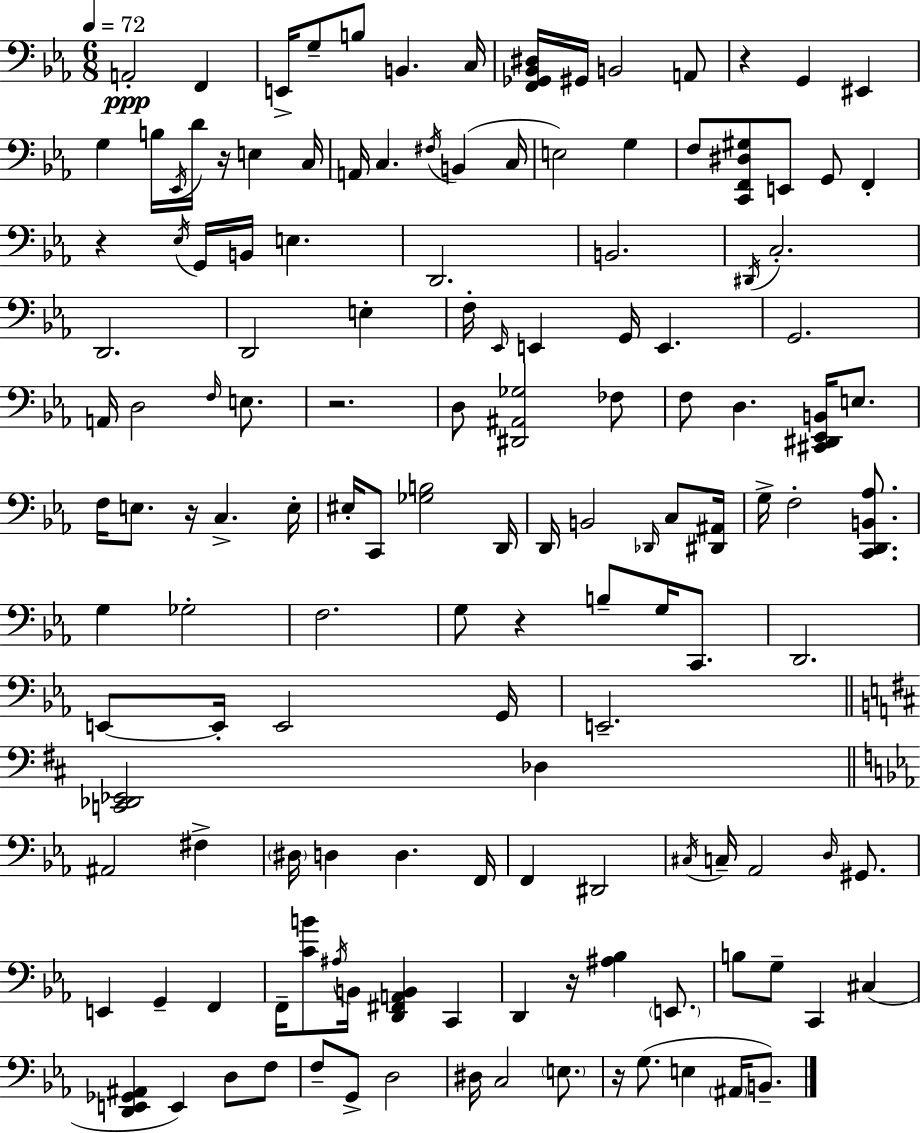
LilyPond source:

{
  \clef bass
  \numericTimeSignature
  \time 6/8
  \key ees \major
  \tempo 4 = 72
  a,2-.\ppp f,4 | e,16-> g8-- b8 b,4. c16 | <f, ges, bes, dis>16 gis,16 b,2 a,8 | r4 g,4 eis,4 | \break g4 b16 \acciaccatura { ees,16 } d'16 r16 e4 c16 | a,16 c4. \acciaccatura { fis16 }( b,4 c16 | e2) g4 | f8 <c, f, dis gis>8 e,8 g,8 f,4-. | \break r4 \acciaccatura { ees16 } g,16 b,16 e4. | d,2. | b,2. | \acciaccatura { dis,16 } c2.-. | \break d,2. | d,2 e4-. | f16-. \grace { ees,16 } e,4 g,16 e,4. | g,2. | \break a,16 d2 \grace { f16 } e8. | r2. | d8 <dis, ais, ges>2 fes8 | f8 d4. <cis, dis, ees, b,>16 e8. | \break f16 e8. r16 c4.-> e16-. | eis16-. c,8 <ges b>2 d,16 | d,16 b,2 \grace { des,16 } c8 <dis, ais,>16 | g16-> f2-. <c, d, b, aes>8. | \break g4 ges2-. | f2. | g8 r4 b8-- g16 c,8. | d,2. | \break e,8~ e,16-. e,2 g,16 | e,2.-- | \bar "||" \break \key d \major <c, des, ees,>2 des4 | \bar "||" \break \key c \minor ais,2 fis4-> | \parenthesize dis16 d4 d4. f,16 | f,4 dis,2 | \acciaccatura { cis16 } c16-- aes,2 \grace { d16 } gis,8. | \break e,4 g,4-- f,4 | f,16-- <c' b'>8 \acciaccatura { ais16 } b,16 <d, fis, a, b,>4 c,4 | d,4 r16 <ais bes>4 \parenthesize e,8. | b8 g8-- c,4 cis4( | \break <d, e, ges, ais,>4 e,4) d8 f8 | f8-- g,8-> d2 | dis16 c2 \parenthesize e8. | r16 g8.( e4 \parenthesize ais,16 b,8.--) | \break \bar "|."
}